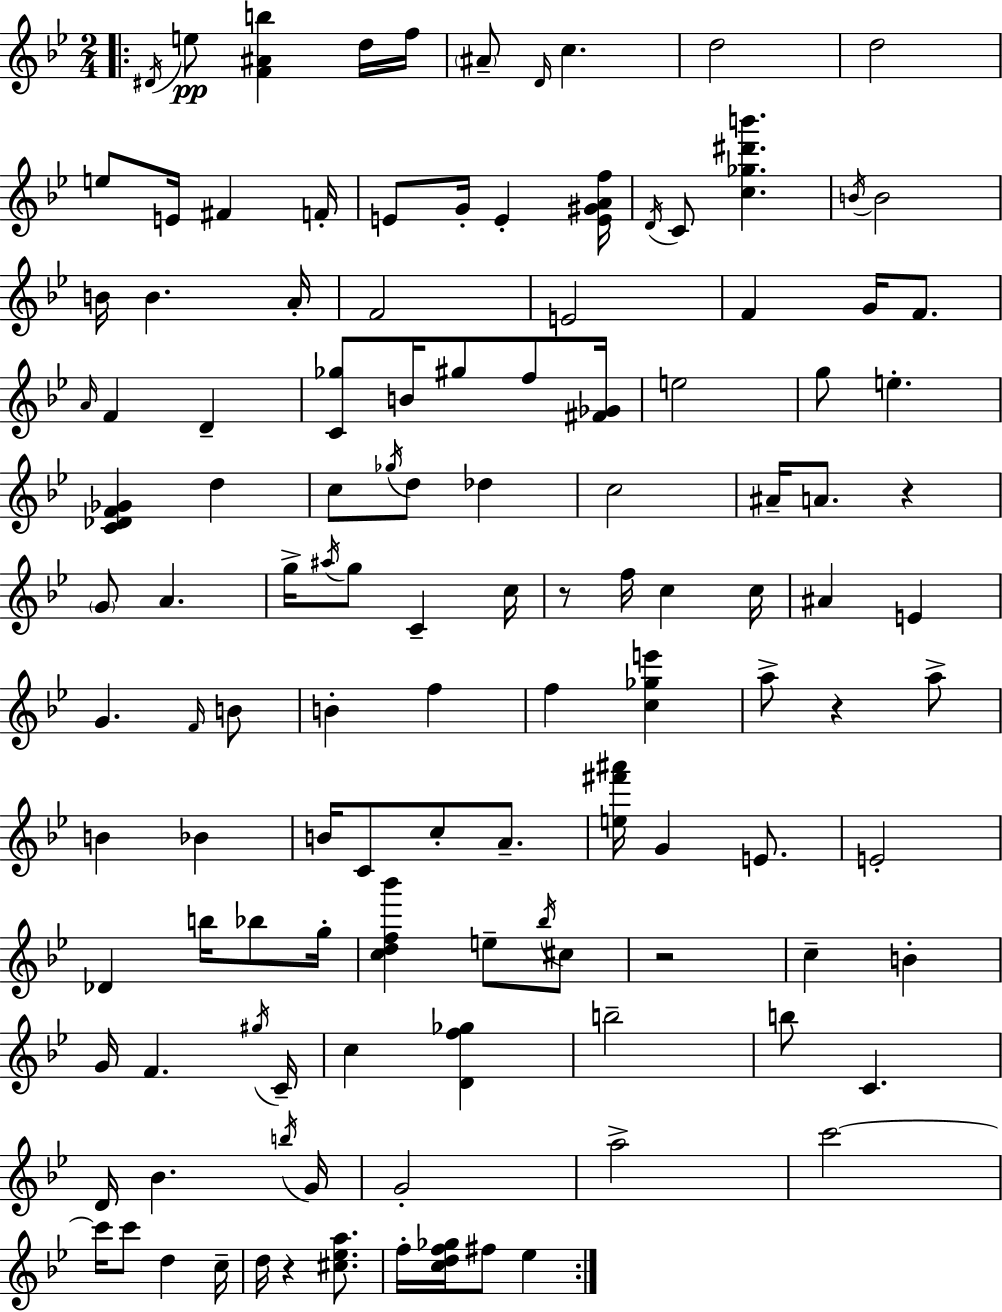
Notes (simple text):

{D#4/s} E5/e [F4,A#4,B5]/q D5/s F5/s A#4/e {D4/s} C5/q. D5/h D5/h E5/e E4/s F#4/q F4/s E4/e G4/s E4/q [E4,G#4,A4,F5]/s {D4/s} C4/e [C5,Gb5,D#6,B6]/q. {B4/s} B4/h B4/s B4/q. A4/s F4/h E4/h F4/q G4/s F4/e. {A4/s} F4/q D4/q [C4,Gb5]/e B4/s G#5/e F5/e [F#4,Gb4]/s E5/h G5/e E5/q. [C4,Db4,F4,Gb4]/q D5/q C5/e {Gb5/s} D5/e Db5/q C5/h A#4/s A4/e. R/q G4/e A4/q. G5/s {A#5/s} G5/e C4/q C5/s R/e F5/s C5/q C5/s A#4/q E4/q G4/q. {F4/s} B4/e B4/q F5/q F5/q [C5,Gb5,E6]/q A5/e R/q A5/e B4/q Bb4/q B4/s C4/e C5/e A4/e. [E5,F#6,A#6]/s G4/q E4/e. E4/h Db4/q B5/s Bb5/e G5/s [C5,D5,F5,Bb6]/q E5/e {Bb5/s} C#5/e R/h C5/q B4/q G4/s F4/q. {G#5/s} C4/s C5/q [D4,F5,Gb5]/q B5/h B5/e C4/q. D4/s Bb4/q. {B5/s} G4/s G4/h A5/h C6/h C6/s C6/e D5/q C5/s D5/s R/q [C#5,Eb5,A5]/e. F5/s [C5,D5,F5,Gb5]/s F#5/e Eb5/q